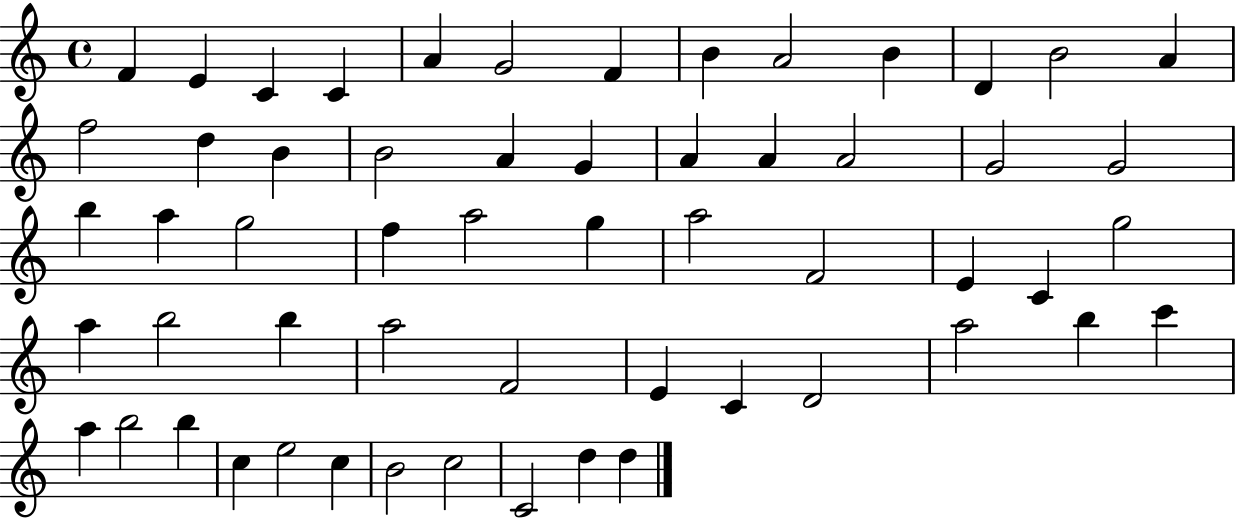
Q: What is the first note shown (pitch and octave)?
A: F4